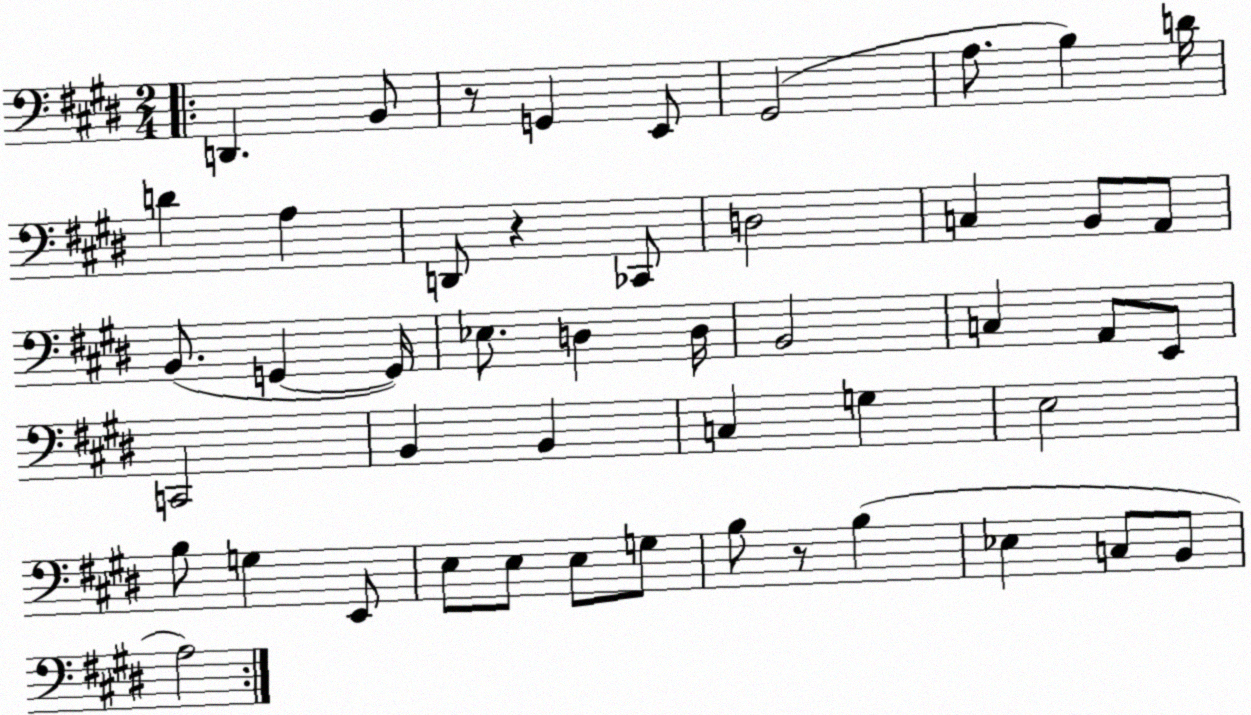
X:1
T:
M:2/4
L:1/8
K:E clef=bass
|: =D,,3 B,, | z =G,,2 E,, | (G,,4 | A,3/2 B,2) =D/2 |
=D2 A,2 | =D,, z2 _C,, | =D,4 | =C,2 B,, A,, |
(B,,3/2 =G,,2- =G,,/2) | _E,3/2 =D,2 =D,/2 | B,,4 | =C,2 A,, E,, |
=C,,4 | B,,2 B,,2 | =C,2 =G,2 | E,4 |
B, =G,2 E,, | E, E, E, =G, | B, z (B,2 | _E,2 =C, B,, |
A,4) :|